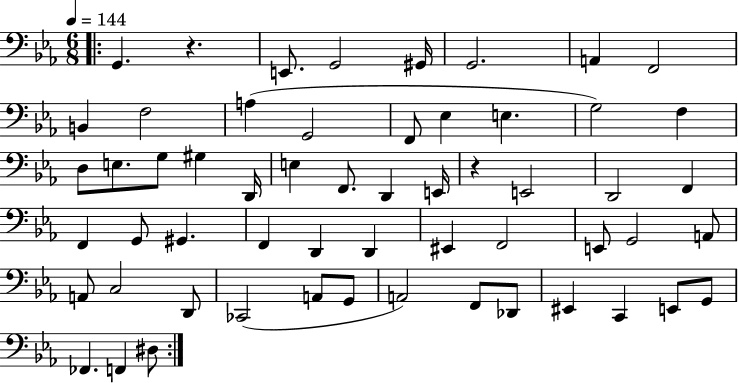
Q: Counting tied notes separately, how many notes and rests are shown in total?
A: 57